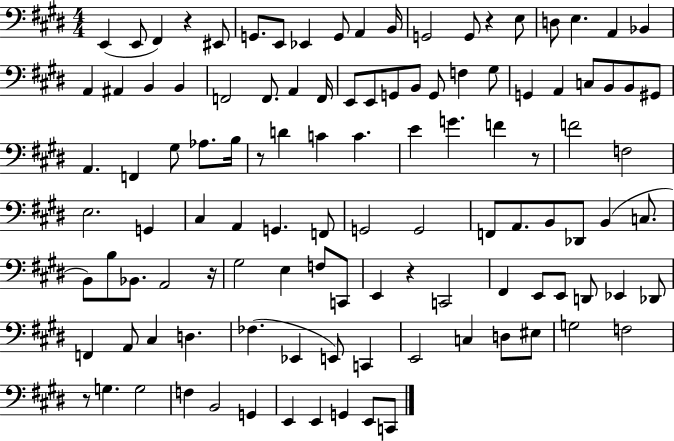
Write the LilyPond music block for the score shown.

{
  \clef bass
  \numericTimeSignature
  \time 4/4
  \key e \major
  e,4( e,8 fis,4) r4 eis,8 | g,8. e,8 ees,4 g,8 a,4 b,16 | g,2 g,8 r4 e8 | d8 e4. a,4 bes,4 | \break a,4 ais,4 b,4 b,4 | f,2 f,8. a,4 f,16 | e,8 e,8 g,8 b,8 g,8 f4 gis8 | g,4 a,4 c8 b,8 b,8 gis,8 | \break a,4. f,4 gis8 aes8. b16 | r8 d'4 c'4 c'4. | e'4 g'4. f'4 r8 | f'2 f2 | \break e2. g,4 | cis4 a,4 g,4. f,8 | g,2 g,2 | f,8 a,8. b,8 des,8 b,4( c8. | \break b,8) b8 bes,8. a,2 r16 | gis2 e4 f8 c,8 | e,4 r4 c,2 | fis,4 e,8 e,8 d,8 ees,4 des,8 | \break f,4 a,8 cis4 d4. | fes4.( ees,4 e,8) c,4 | e,2 c4 d8 eis8 | g2 f2 | \break r8 g4. g2 | f4 b,2 g,4 | e,4 e,4 g,4 e,8 c,8 | \bar "|."
}